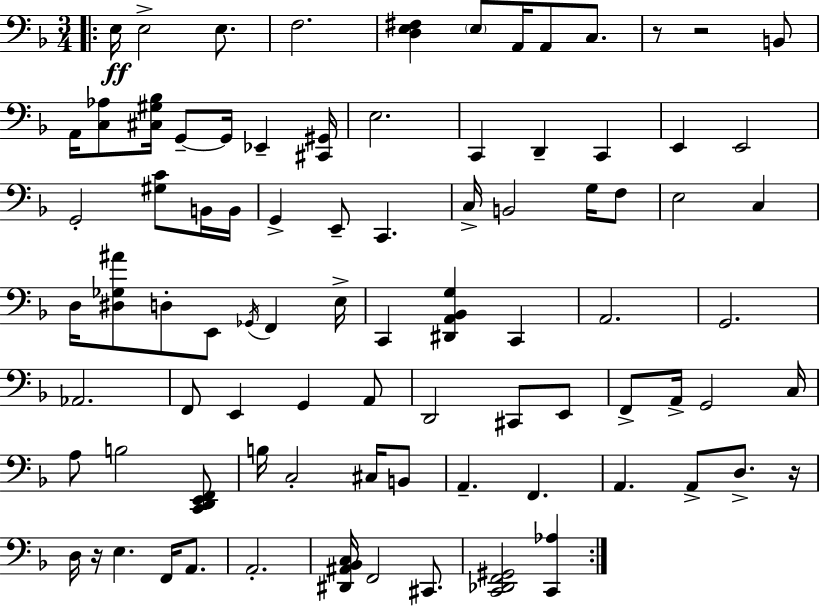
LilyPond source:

{
  \clef bass
  \numericTimeSignature
  \time 3/4
  \key f \major
  \repeat volta 2 { \bar ".|:" e16\ff e2-> e8. | f2. | <d e fis>4 \parenthesize e8 a,16 a,8 c8. | r8 r2 b,8 | \break a,16 <c aes>8 <cis gis bes>16 g,8--~ g,16 ees,4-- <cis, gis,>16 | e2. | c,4 d,4-- c,4 | e,4 e,2 | \break g,2-. <gis c'>8 b,16 b,16 | g,4-> e,8-- c,4. | c16-> b,2 g16 f8 | e2 c4 | \break d16 <dis ges ais'>8 d8-. e,8 \acciaccatura { ges,16 } f,4 e16-> | c,4 <dis, a, bes, g>4 c,4 | a,2. | g,2. | \break aes,2. | f,8 e,4 g,4 a,8 | d,2 cis,8 e,8 | f,8-> a,16-> g,2 c16 | \break a8 b2 <c, d, e, f,>8 | b16 c2-. cis16 b,8 | a,4.-- f,4. | a,4. a,8-> d8.-> r16 | \break d16 r16 e4. f,16 a,8. | a,2.-. | <dis, ais, bes, c>16 f,2 cis,8. | <c, des, f, gis,>2 <c, aes>4 | \break }
}